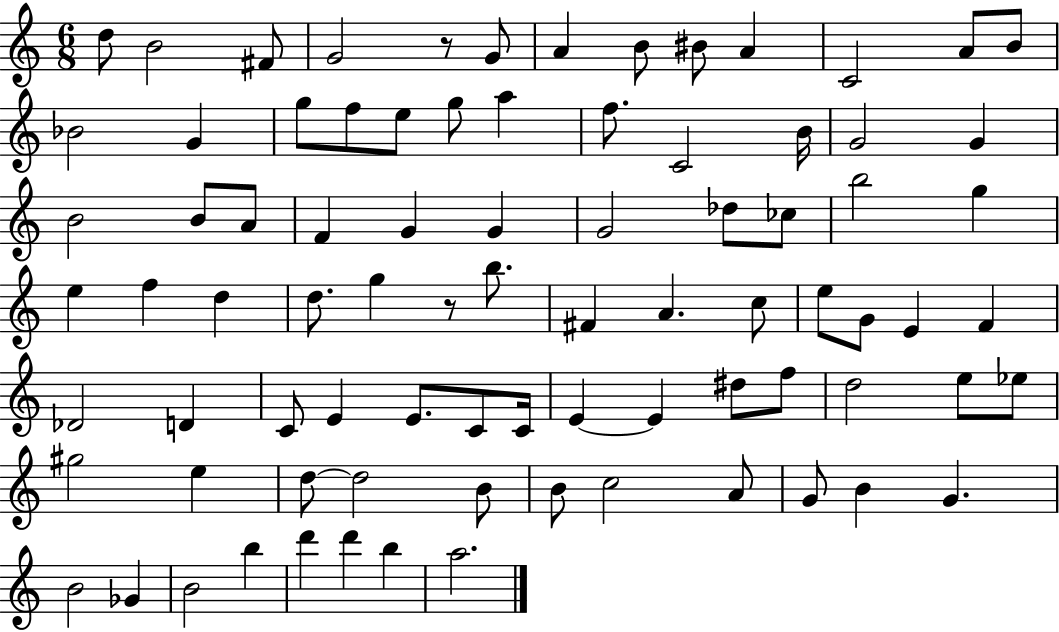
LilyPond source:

{
  \clef treble
  \numericTimeSignature
  \time 6/8
  \key c \major
  d''8 b'2 fis'8 | g'2 r8 g'8 | a'4 b'8 bis'8 a'4 | c'2 a'8 b'8 | \break bes'2 g'4 | g''8 f''8 e''8 g''8 a''4 | f''8. c'2 b'16 | g'2 g'4 | \break b'2 b'8 a'8 | f'4 g'4 g'4 | g'2 des''8 ces''8 | b''2 g''4 | \break e''4 f''4 d''4 | d''8. g''4 r8 b''8. | fis'4 a'4. c''8 | e''8 g'8 e'4 f'4 | \break des'2 d'4 | c'8 e'4 e'8. c'8 c'16 | e'4~ e'4 dis''8 f''8 | d''2 e''8 ees''8 | \break gis''2 e''4 | d''8~ d''2 b'8 | b'8 c''2 a'8 | g'8 b'4 g'4. | \break b'2 ges'4 | b'2 b''4 | d'''4 d'''4 b''4 | a''2. | \break \bar "|."
}